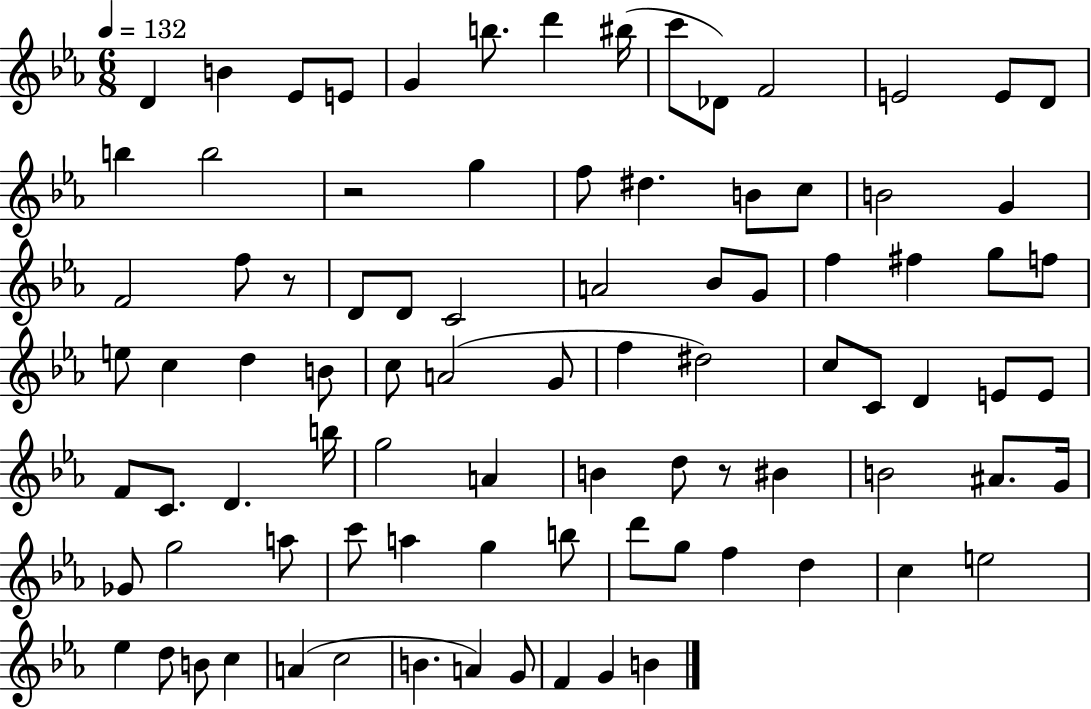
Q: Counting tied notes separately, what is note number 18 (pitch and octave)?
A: F5